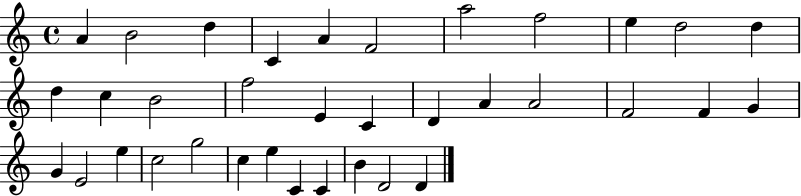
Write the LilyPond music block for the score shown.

{
  \clef treble
  \time 4/4
  \defaultTimeSignature
  \key c \major
  a'4 b'2 d''4 | c'4 a'4 f'2 | a''2 f''2 | e''4 d''2 d''4 | \break d''4 c''4 b'2 | f''2 e'4 c'4 | d'4 a'4 a'2 | f'2 f'4 g'4 | \break g'4 e'2 e''4 | c''2 g''2 | c''4 e''4 c'4 c'4 | b'4 d'2 d'4 | \break \bar "|."
}